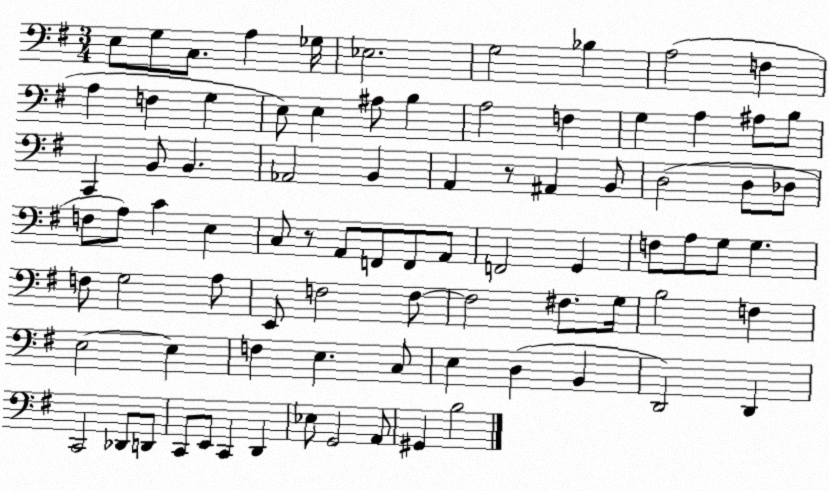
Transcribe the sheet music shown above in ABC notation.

X:1
T:
M:3/4
L:1/8
K:G clef=bass
E, G, C,3/2 A,2 _G,/2 | _E,6 | G,4 _B,2 | (A,4 =F,2 |
A,2 =F,2 G,2 | E,) E,2 ^A, B,2 | A,4 =F,2 | G,2 A,2 ^A, B, |
C,,2 B,, B,,3 | _A,,4 B,,2 | A,,2 z ^A,,2 B,, | (D,4 D, _D, |
=F, A,) C2 E,2 | C, z A,, =F,, =F,, A,, | =F,,4 G,,2 | =F, A, G, G,3 |
=F, G,4 A, | E,, =F,4 =F,- | =F,4 ^F,3/2 G,/2 | B,4 =F,2 |
E,4- E,2 | =F,2 E,3 C, | E,2 (D,2 B,,2 | D,,4) D,,2 |
C,,4 _D,, =D,, | C,, E,, C,,2 D,,2 | _E, G,,4 A,, | ^G,,2 B,4 |]